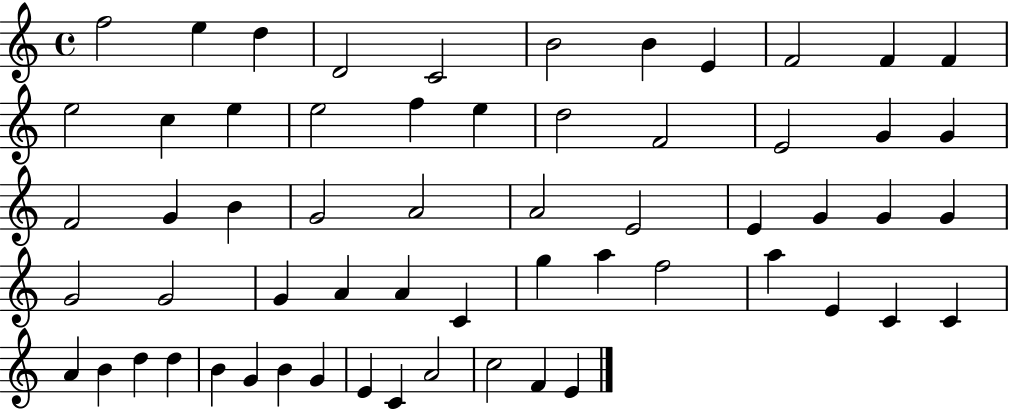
{
  \clef treble
  \time 4/4
  \defaultTimeSignature
  \key c \major
  f''2 e''4 d''4 | d'2 c'2 | b'2 b'4 e'4 | f'2 f'4 f'4 | \break e''2 c''4 e''4 | e''2 f''4 e''4 | d''2 f'2 | e'2 g'4 g'4 | \break f'2 g'4 b'4 | g'2 a'2 | a'2 e'2 | e'4 g'4 g'4 g'4 | \break g'2 g'2 | g'4 a'4 a'4 c'4 | g''4 a''4 f''2 | a''4 e'4 c'4 c'4 | \break a'4 b'4 d''4 d''4 | b'4 g'4 b'4 g'4 | e'4 c'4 a'2 | c''2 f'4 e'4 | \break \bar "|."
}